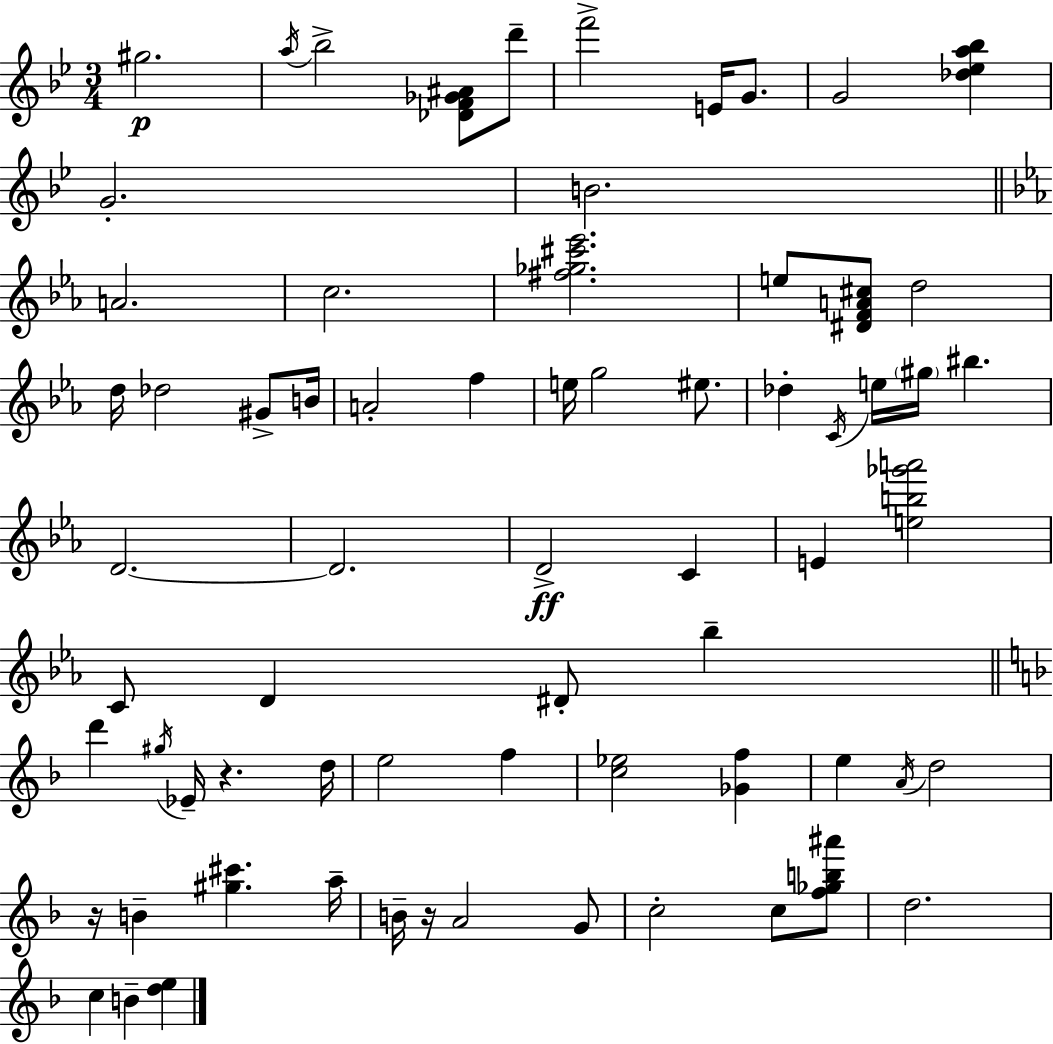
G#5/h. {A5/s} Bb5/h [Db4,F4,Gb4,A#4]/e D6/e F6/h E4/s G4/e. G4/h [Db5,Eb5,A5,Bb5]/q G4/h. B4/h. A4/h. C5/h. [F#5,Gb5,C#6,Eb6]/h. E5/e [D#4,F4,A4,C#5]/e D5/h D5/s Db5/h G#4/e B4/s A4/h F5/q E5/s G5/h E#5/e. Db5/q {C4/s} E5/s G#5/s B#5/q. D4/h. D4/h. D4/h C4/q E4/q [E5,B5,Gb6,A6]/h C4/e D4/q D#4/e Bb5/q D6/q {G#5/s} Eb4/s R/q. D5/s E5/h F5/q [C5,Eb5]/h [Gb4,F5]/q E5/q {A4/s} D5/h R/s B4/q [G#5,C#6]/q. A5/s B4/s R/s A4/h G4/e C5/h C5/e [F5,Gb5,B5,A#6]/e D5/h. C5/q B4/q [D5,E5]/q